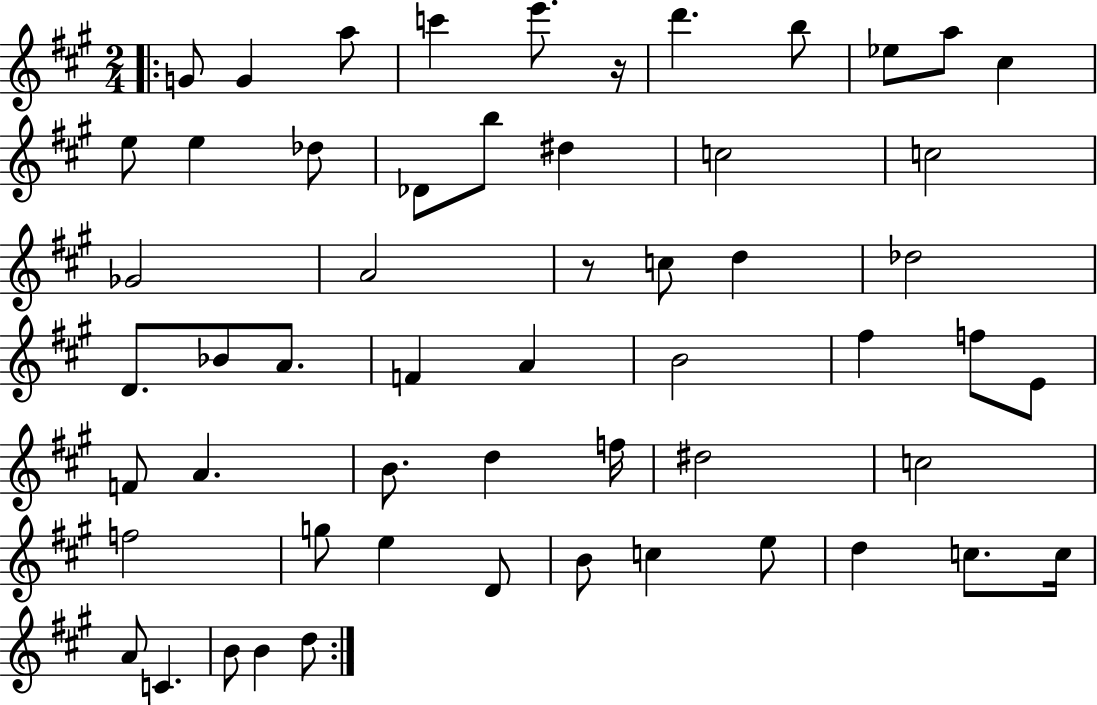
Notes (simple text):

G4/e G4/q A5/e C6/q E6/e. R/s D6/q. B5/e Eb5/e A5/e C#5/q E5/e E5/q Db5/e Db4/e B5/e D#5/q C5/h C5/h Gb4/h A4/h R/e C5/e D5/q Db5/h D4/e. Bb4/e A4/e. F4/q A4/q B4/h F#5/q F5/e E4/e F4/e A4/q. B4/e. D5/q F5/s D#5/h C5/h F5/h G5/e E5/q D4/e B4/e C5/q E5/e D5/q C5/e. C5/s A4/e C4/q. B4/e B4/q D5/e